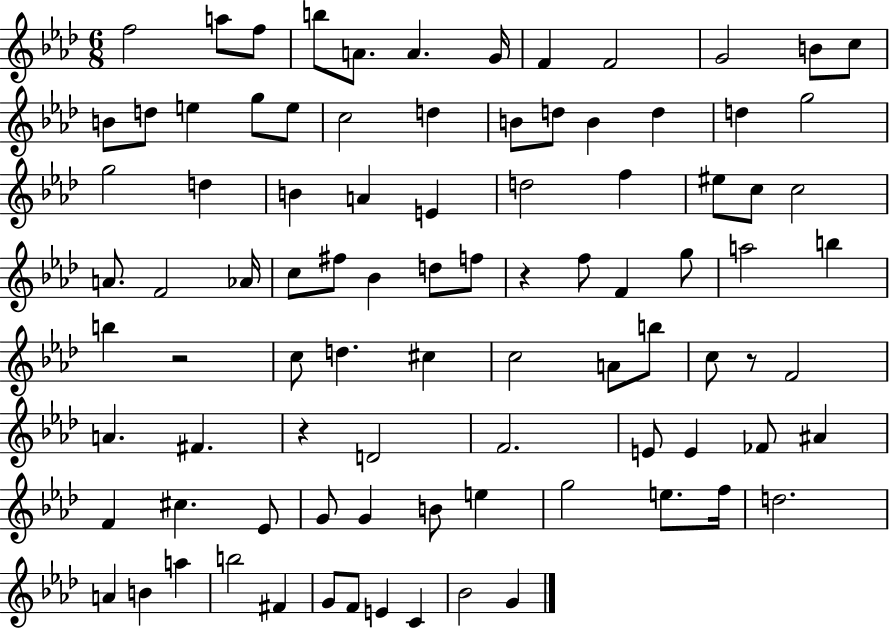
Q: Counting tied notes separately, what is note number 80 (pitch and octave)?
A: B5